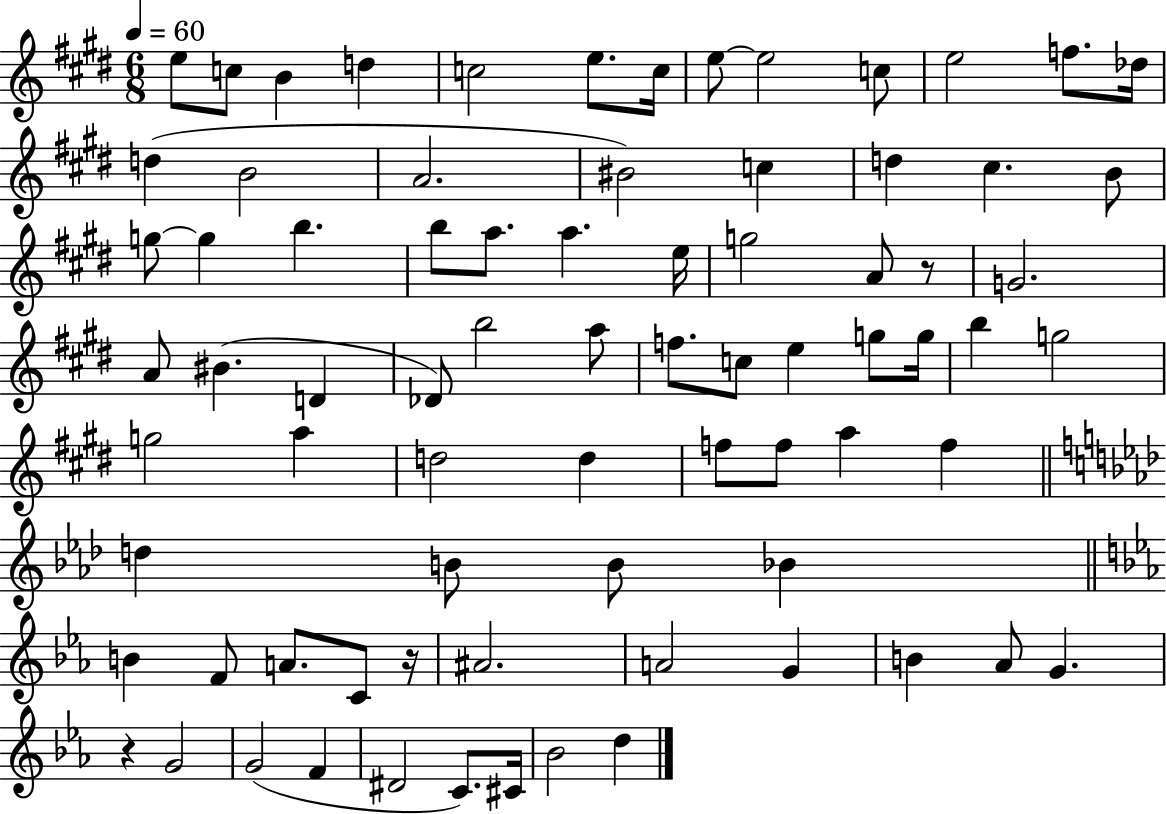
E5/e C5/e B4/q D5/q C5/h E5/e. C5/s E5/e E5/h C5/e E5/h F5/e. Db5/s D5/q B4/h A4/h. B#4/h C5/q D5/q C#5/q. B4/e G5/e G5/q B5/q. B5/e A5/e. A5/q. E5/s G5/h A4/e R/e G4/h. A4/e B#4/q. D4/q Db4/e B5/h A5/e F5/e. C5/e E5/q G5/e G5/s B5/q G5/h G5/h A5/q D5/h D5/q F5/e F5/e A5/q F5/q D5/q B4/e B4/e Bb4/q B4/q F4/e A4/e. C4/e R/s A#4/h. A4/h G4/q B4/q Ab4/e G4/q. R/q G4/h G4/h F4/q D#4/h C4/e. C#4/s Bb4/h D5/q